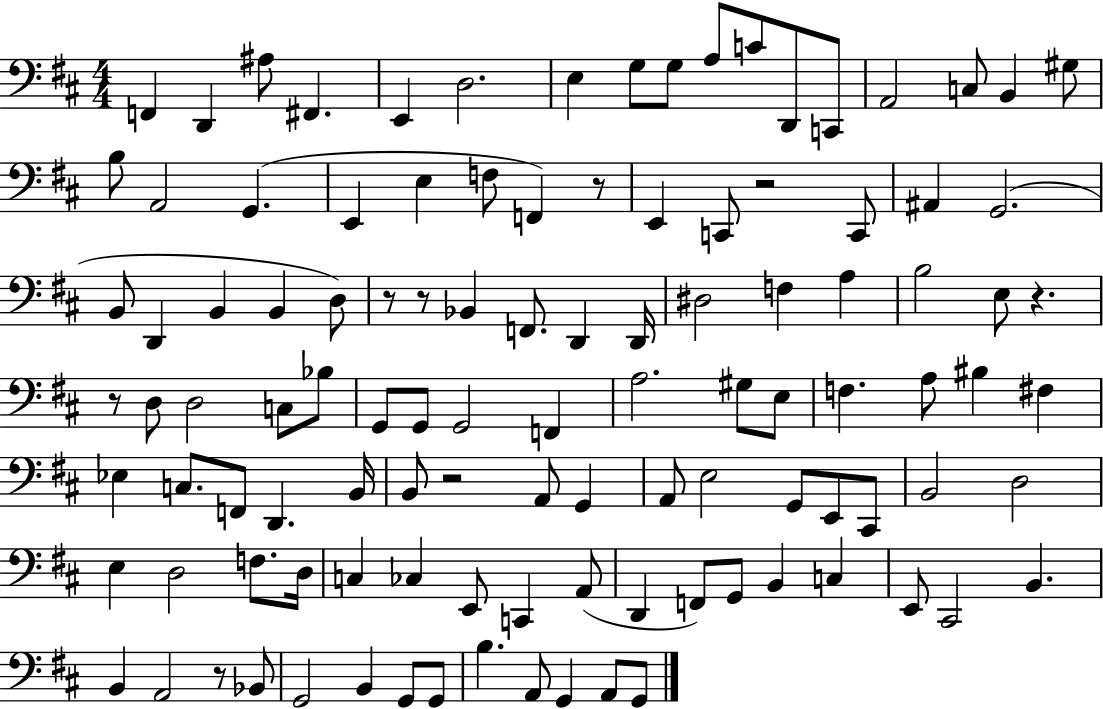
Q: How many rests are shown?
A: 8